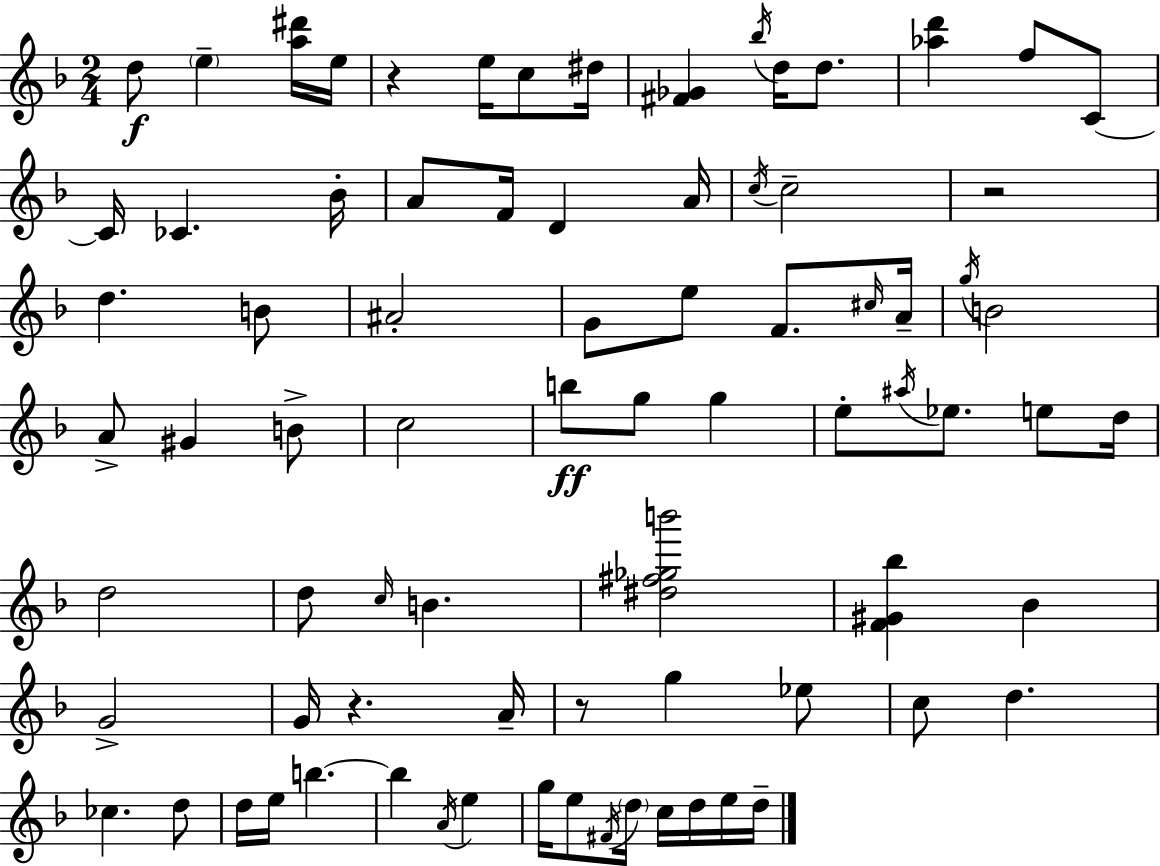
D5/e E5/q [A5,D#6]/s E5/s R/q E5/s C5/e D#5/s [F#4,Gb4]/q {Bb5/s} D5/s D5/e. [Ab5,D6]/q F5/e C4/e C4/s Cb4/q. Bb4/s A4/e F4/s D4/q A4/s {C5/s} C5/h R/h D5/q. B4/e A#4/h G4/e E5/e F4/e. {C#5/s} A4/s {G5/s} B4/h A4/e G#4/q B4/e C5/h B5/e G5/e G5/q E5/e {A#5/s} Eb5/e. E5/e D5/s D5/h D5/e {C5/s} B4/q. [D#5,F#5,Gb5,B6]/h [F4,G#4,Bb5]/q Bb4/q G4/h G4/s R/q. A4/s R/e G5/q Eb5/e C5/e D5/q. Cb5/q. D5/e D5/s E5/s B5/q. B5/q {A4/s} E5/q G5/s E5/e {F#4/s} D5/s C5/s D5/s E5/s D5/s